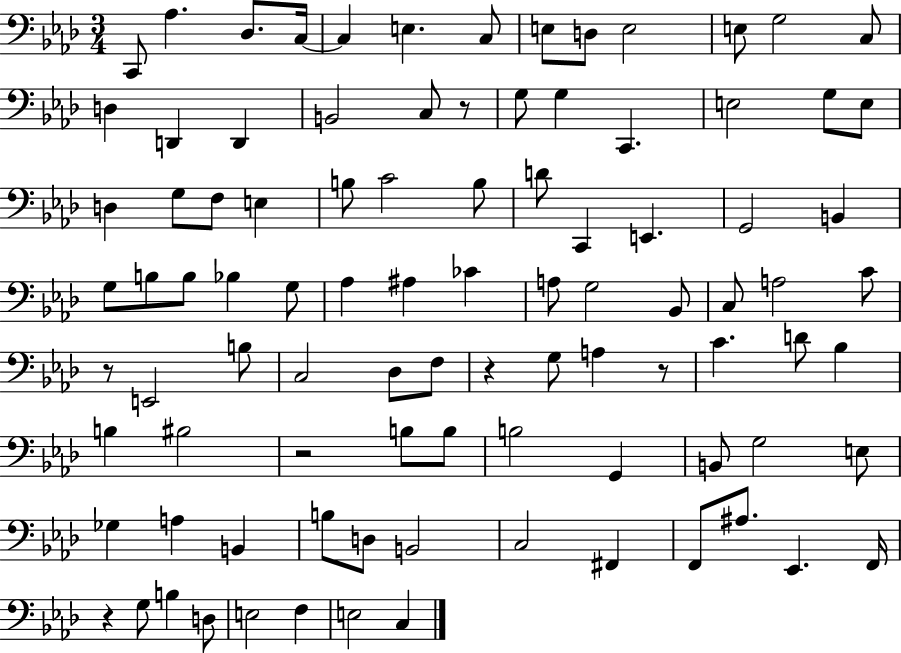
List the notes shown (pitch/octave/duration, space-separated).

C2/e Ab3/q. Db3/e. C3/s C3/q E3/q. C3/e E3/e D3/e E3/h E3/e G3/h C3/e D3/q D2/q D2/q B2/h C3/e R/e G3/e G3/q C2/q. E3/h G3/e E3/e D3/q G3/e F3/e E3/q B3/e C4/h B3/e D4/e C2/q E2/q. G2/h B2/q G3/e B3/e B3/e Bb3/q G3/e Ab3/q A#3/q Cb4/q A3/e G3/h Bb2/e C3/e A3/h C4/e R/e E2/h B3/e C3/h Db3/e F3/e R/q G3/e A3/q R/e C4/q. D4/e Bb3/q B3/q B#3/h R/h B3/e B3/e B3/h G2/q B2/e G3/h E3/e Gb3/q A3/q B2/q B3/e D3/e B2/h C3/h F#2/q F2/e A#3/e. Eb2/q. F2/s R/q G3/e B3/q D3/e E3/h F3/q E3/h C3/q